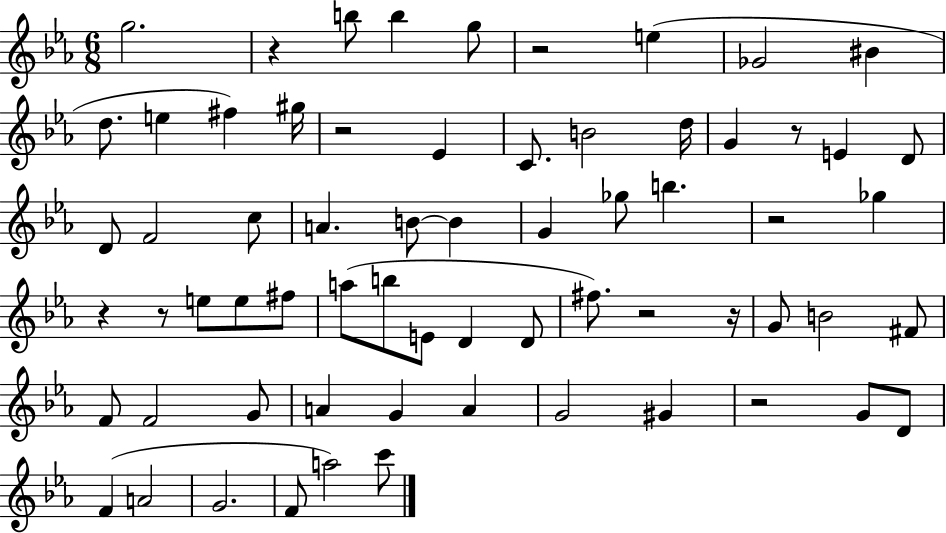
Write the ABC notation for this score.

X:1
T:
M:6/8
L:1/8
K:Eb
g6 | z2 =b =b2 g | z4 (=e2 | _G4 ^B2 |
d3/2 =e2 ^f2) ^g/2 | z4 E2 | C3/2 =B4 d/2 | G2 z =E2 D |
D F4 c | =A3 =B- =B2 | G2 _g =b3 | z4 _g2 |
z2 z =e =e ^f | (=a =b =E D2 D | ^f3/2) z4 z/2 | G =B4 ^F |
F F4 G | =A2 G2 =A2 | G4 ^G2 | z4 G D |
(F2 =A4 | G6 | F =a4) c' |]